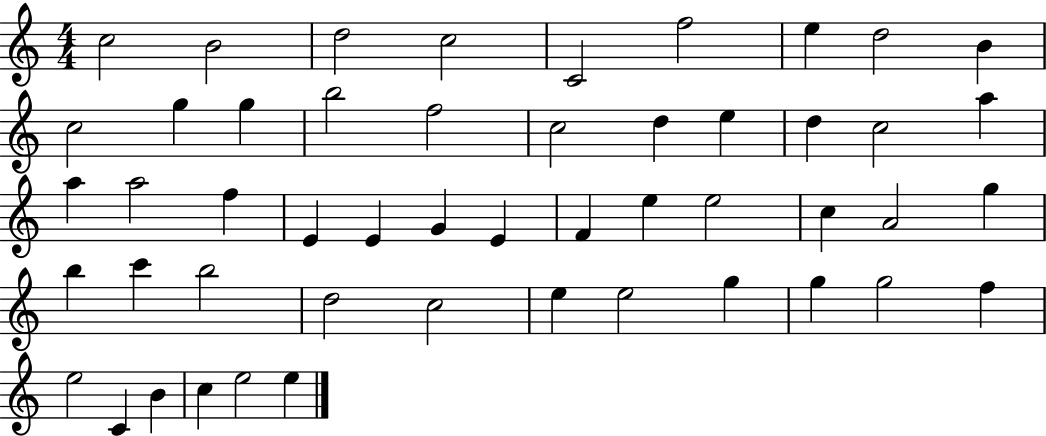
X:1
T:
M:4/4
L:1/8
K:C
c4 B4 | d4 c4 | C4 f4 | e2 d4 B2 |
c4 g2 g2 | b4 f4 | c4 d2 e2 | d2 c4 a2 |
a2 a4 f2 | E2 E2 G2 E2 | F2 e2 e4 | c2 A4 g2 |
b2 c'2 b4 | d4 c4 | e2 e4 g2 | g2 g4 f2 |
e4 C2 B2 | c2 e4 e2 |]